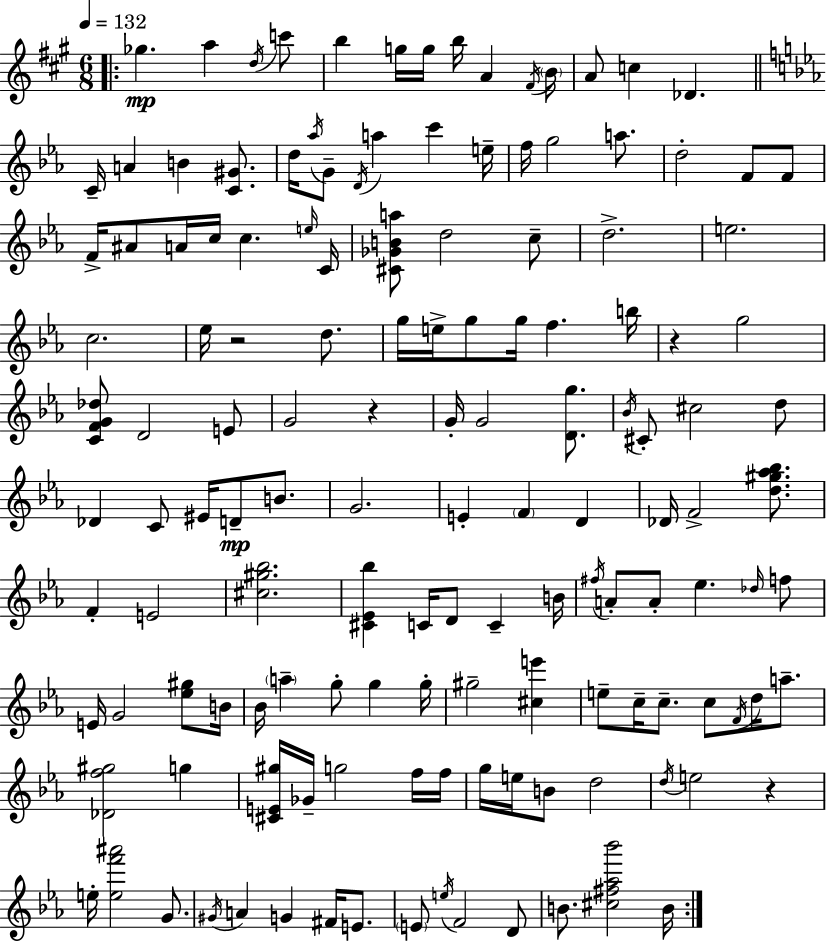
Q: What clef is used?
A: treble